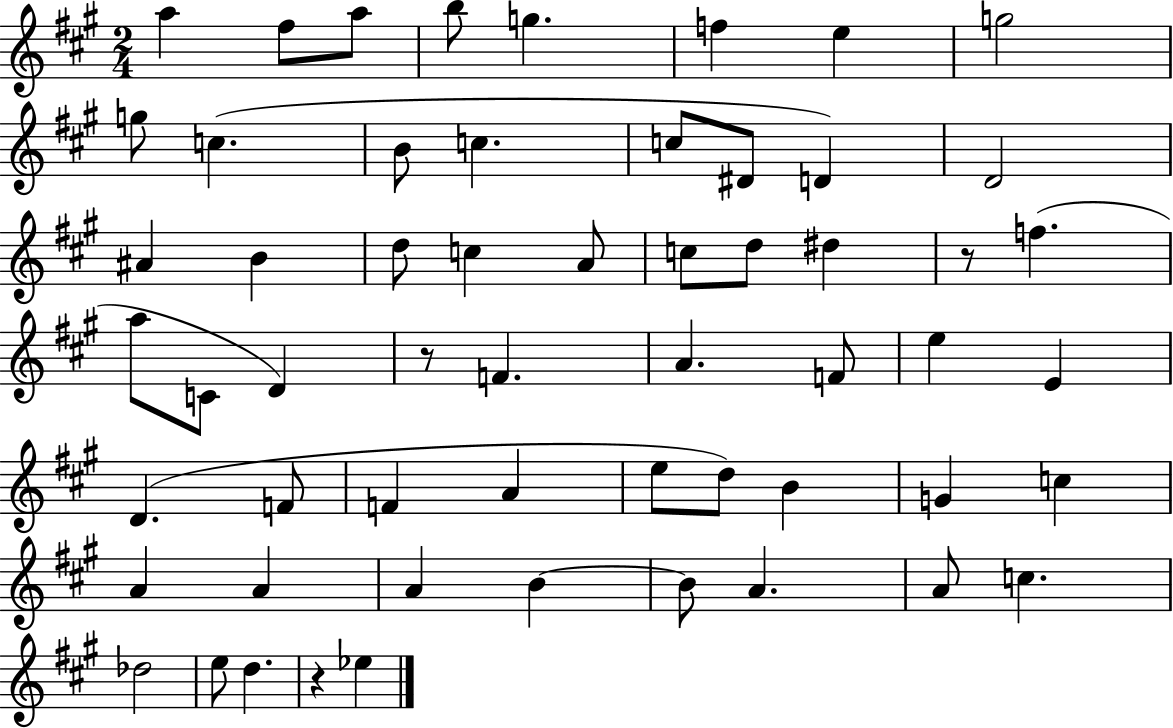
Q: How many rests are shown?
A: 3